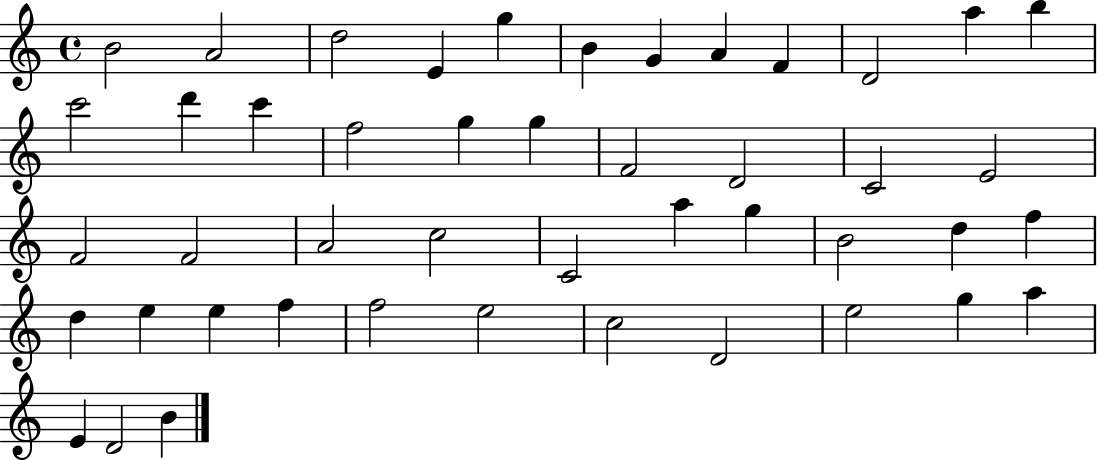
B4/h A4/h D5/h E4/q G5/q B4/q G4/q A4/q F4/q D4/h A5/q B5/q C6/h D6/q C6/q F5/h G5/q G5/q F4/h D4/h C4/h E4/h F4/h F4/h A4/h C5/h C4/h A5/q G5/q B4/h D5/q F5/q D5/q E5/q E5/q F5/q F5/h E5/h C5/h D4/h E5/h G5/q A5/q E4/q D4/h B4/q